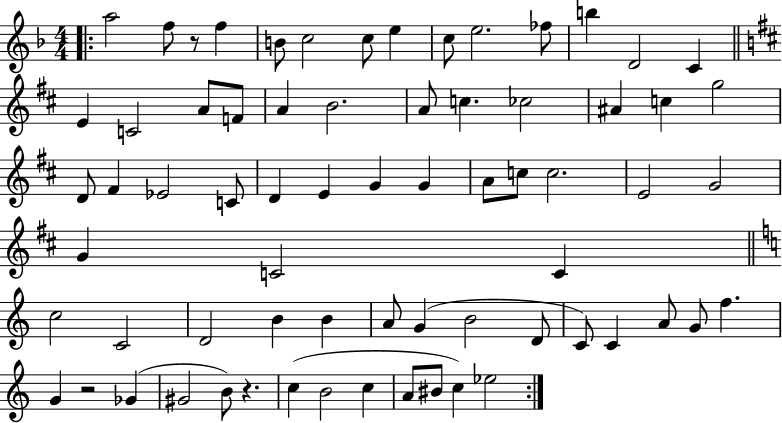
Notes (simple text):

A5/h F5/e R/e F5/q B4/e C5/h C5/e E5/q C5/e E5/h. Fb5/e B5/q D4/h C4/q E4/q C4/h A4/e F4/e A4/q B4/h. A4/e C5/q. Cb5/h A#4/q C5/q G5/h D4/e F#4/q Eb4/h C4/e D4/q E4/q G4/q G4/q A4/e C5/e C5/h. E4/h G4/h G4/q C4/h C4/q C5/h C4/h D4/h B4/q B4/q A4/e G4/q B4/h D4/e C4/e C4/q A4/e G4/e F5/q. G4/q R/h Gb4/q G#4/h B4/e R/q. C5/q B4/h C5/q A4/e B#4/e C5/q Eb5/h